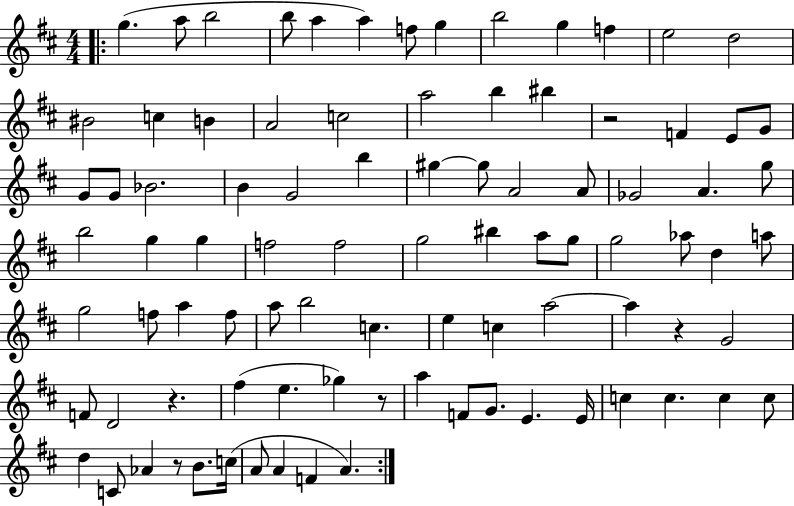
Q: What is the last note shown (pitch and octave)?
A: A4